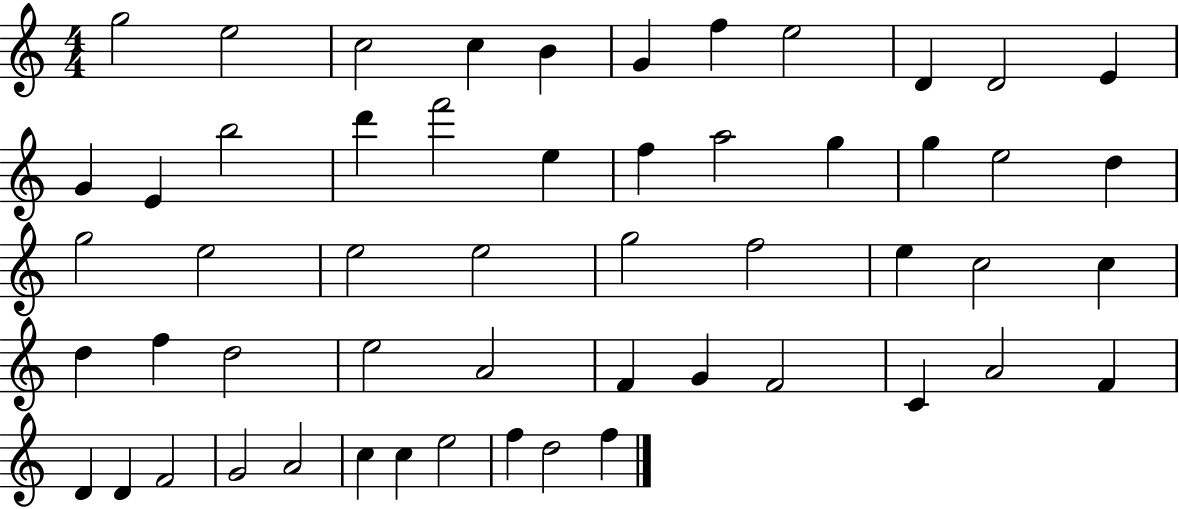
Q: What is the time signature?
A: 4/4